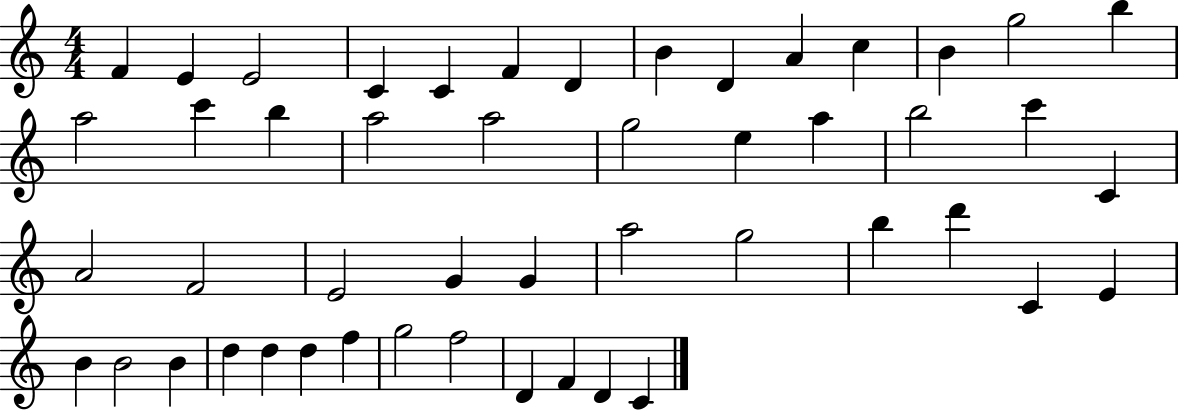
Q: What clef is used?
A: treble